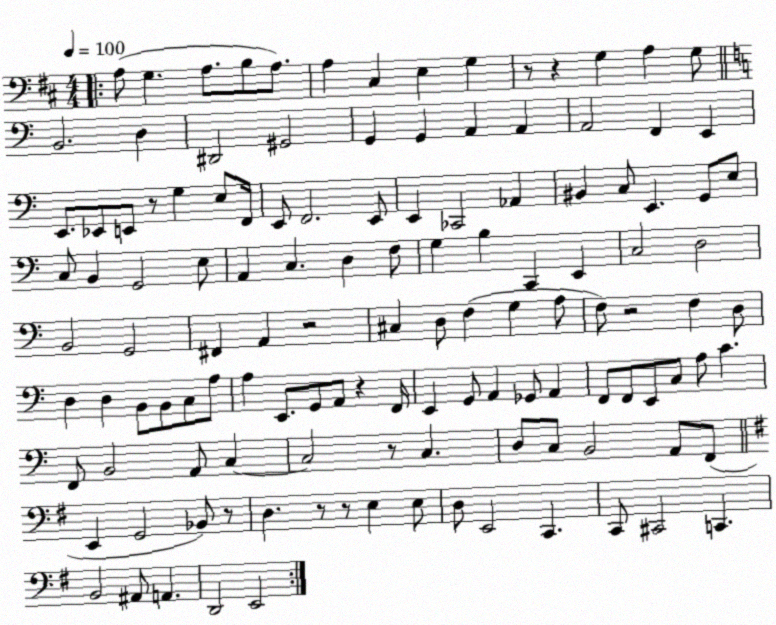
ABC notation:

X:1
T:
M:4/4
L:1/8
Q:1/4=100
K:D clef=bass
|: (A, G,3 A,3/2 B, A,3/2) | A,2 C,2 E,2 G,2 | z z2 G,2 A,2 G, ||
K:C clef=bass
B,,6 D,2 | ^D,,4 ^G,,4 | G,,2 G,,2 A,,2 A,,2 | A,,4 F,,2 E,,2 |
E,,3/2 _E,, =E,, z G,2 =E, F,,/2 | E,, F,,6 E,, | E,,2 _C,,4 _A,,2 | ^B,,2 C, E,,3 G,, E, |
C, B,,2 G,,4 E, | A,,2 C,3 D,2 F, | G,2 B,2 C,,2 E,,2 | C,4 D,4 |
B,,4 G,,4 | ^F,,2 A,,2 z4 | ^C,2 D, (F,2 G,2 A, | F,) z4 F,2 D, |
D,2 D,2 B,, B,, C, A, | A,2 E,,3/2 G,, A,, z2 F,,/2 | E,,2 G,, A,,2 _G,, A,,2 | F,, F,, E,, C, A, C3 |
F,, B,,4 A,, C,2- | C,4 z C,3 | D, C, B,,4 A,, (F,, ||
K:Em clef=bass
E,,2 G,,4 _B,,) z | D,3 z z E,2 E, | D, E,,4 C,,3 | C,, ^C,,4 =C,,3 |
B,,4 ^A,, =A,,3 | D,,4 E,,4 :|